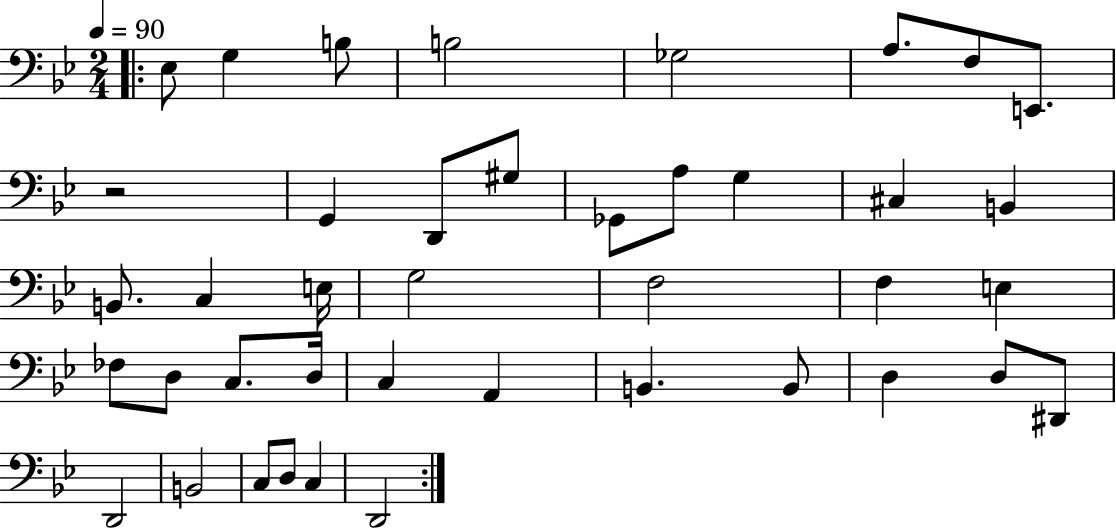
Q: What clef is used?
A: bass